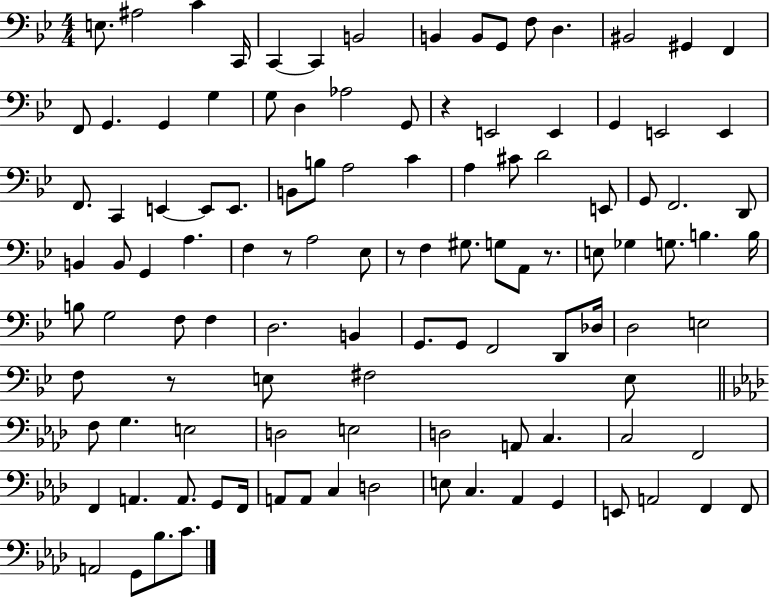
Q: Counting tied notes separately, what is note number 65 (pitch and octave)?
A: D3